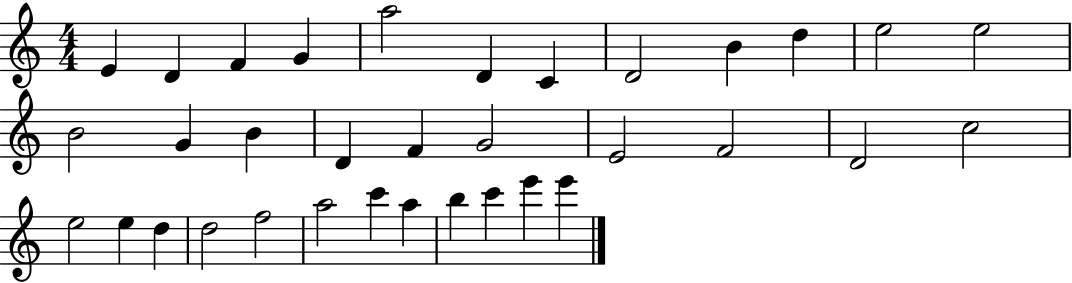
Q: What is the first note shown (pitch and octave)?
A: E4